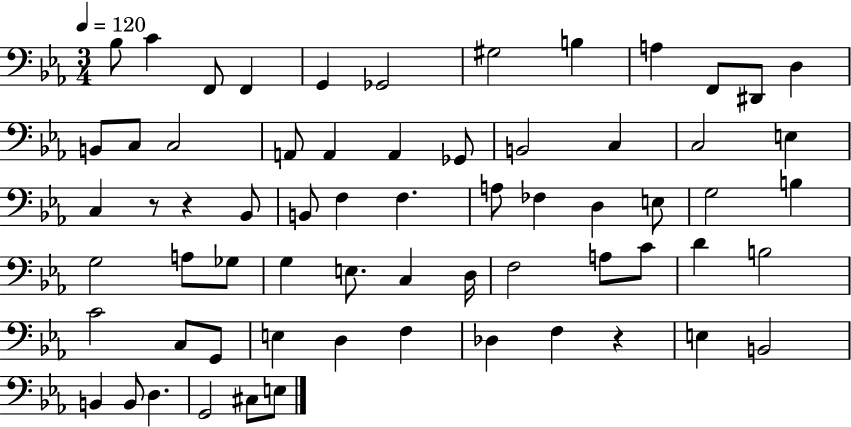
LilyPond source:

{
  \clef bass
  \numericTimeSignature
  \time 3/4
  \key ees \major
  \tempo 4 = 120
  bes8 c'4 f,8 f,4 | g,4 ges,2 | gis2 b4 | a4 f,8 dis,8 d4 | \break b,8 c8 c2 | a,8 a,4 a,4 ges,8 | b,2 c4 | c2 e4 | \break c4 r8 r4 bes,8 | b,8 f4 f4. | a8 fes4 d4 e8 | g2 b4 | \break g2 a8 ges8 | g4 e8. c4 d16 | f2 a8 c'8 | d'4 b2 | \break c'2 c8 g,8 | e4 d4 f4 | des4 f4 r4 | e4 b,2 | \break b,4 b,8 d4. | g,2 cis8 e8 | \bar "|."
}